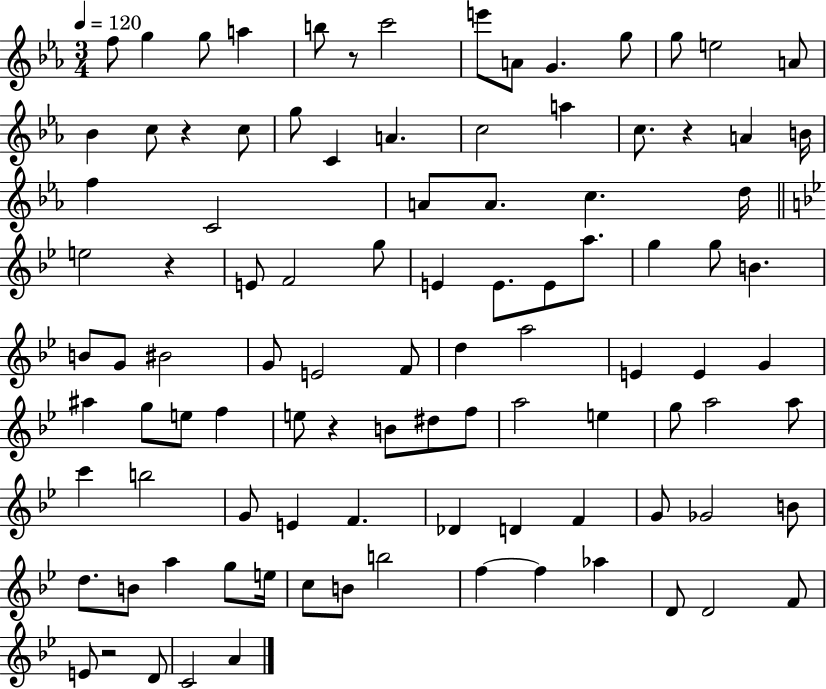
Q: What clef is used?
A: treble